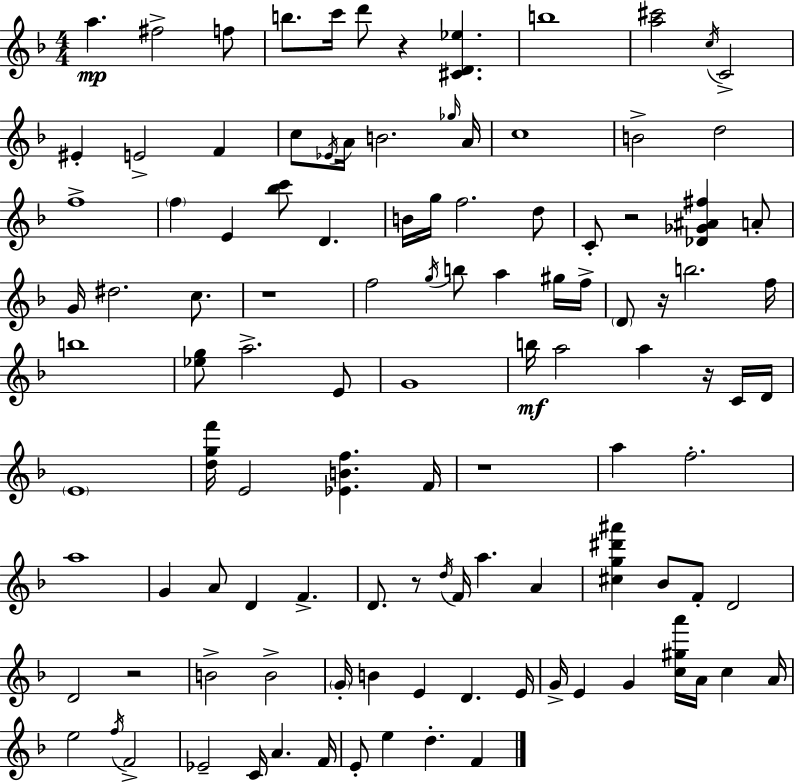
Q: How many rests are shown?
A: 8